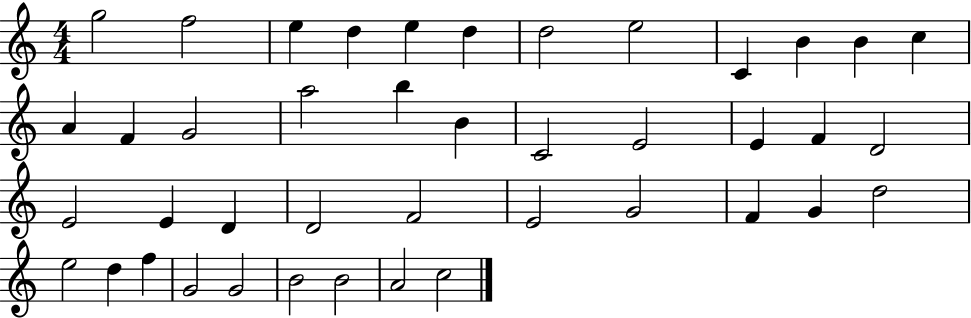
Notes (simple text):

G5/h F5/h E5/q D5/q E5/q D5/q D5/h E5/h C4/q B4/q B4/q C5/q A4/q F4/q G4/h A5/h B5/q B4/q C4/h E4/h E4/q F4/q D4/h E4/h E4/q D4/q D4/h F4/h E4/h G4/h F4/q G4/q D5/h E5/h D5/q F5/q G4/h G4/h B4/h B4/h A4/h C5/h